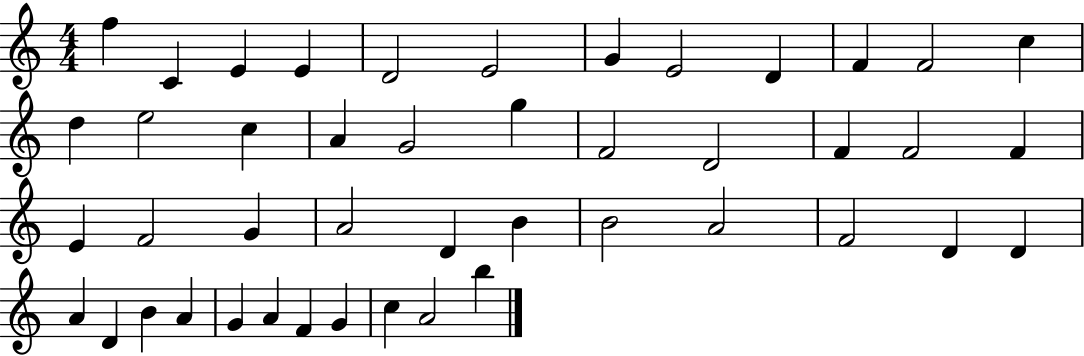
{
  \clef treble
  \numericTimeSignature
  \time 4/4
  \key c \major
  f''4 c'4 e'4 e'4 | d'2 e'2 | g'4 e'2 d'4 | f'4 f'2 c''4 | \break d''4 e''2 c''4 | a'4 g'2 g''4 | f'2 d'2 | f'4 f'2 f'4 | \break e'4 f'2 g'4 | a'2 d'4 b'4 | b'2 a'2 | f'2 d'4 d'4 | \break a'4 d'4 b'4 a'4 | g'4 a'4 f'4 g'4 | c''4 a'2 b''4 | \bar "|."
}